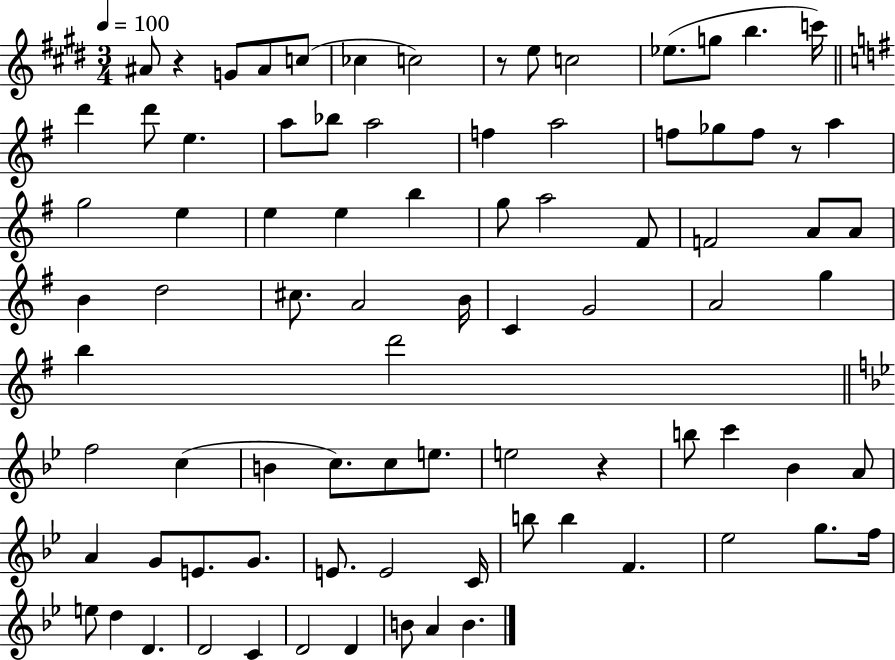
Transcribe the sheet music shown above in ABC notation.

X:1
T:
M:3/4
L:1/8
Q:1/4=100
K:E
^A z2 =G ^A (=c | _c2 =c4) | z e =c4 | (_e3/2 =g b3 =c'/2) ||
K:Em
d'2 d' e3 | a _b a4 | =f2 a4 | =f _g =f z a2 |
g4 e2 | e2 e2 b2 | g a4 F | =F4 A A |
B2 d4 | ^c3/2 A4 B/2 | C2 G4 | A4 g2 |
b2 d'4 ||
K:Bb
f4 (c2 | =B2 c3/2) c =e3/2 | =e4 z2 | =b c'2 _B2 A |
A2 G =E3/2 G3/2 | =E3/2 =E4 C/2 | =b =b2 F3 | e4 g3/2 f/2 |
=e d2 D3 | D4 C2 | D4 D2 | =B A2 =B3 |]